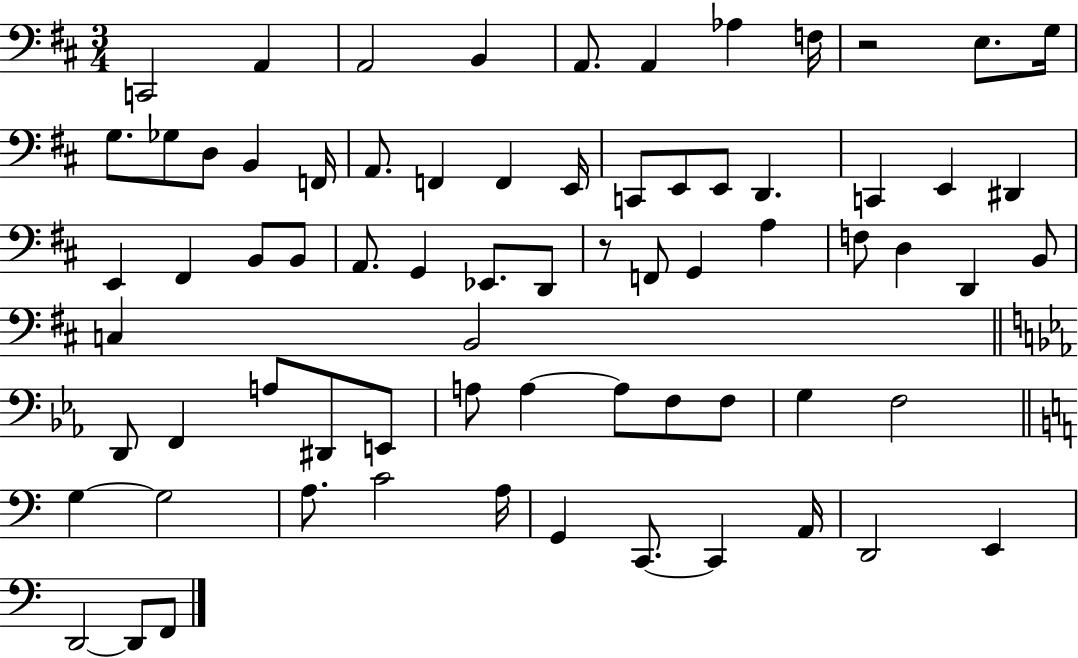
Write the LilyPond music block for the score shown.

{
  \clef bass
  \numericTimeSignature
  \time 3/4
  \key d \major
  c,2 a,4 | a,2 b,4 | a,8. a,4 aes4 f16 | r2 e8. g16 | \break g8. ges8 d8 b,4 f,16 | a,8. f,4 f,4 e,16 | c,8 e,8 e,8 d,4. | c,4 e,4 dis,4 | \break e,4 fis,4 b,8 b,8 | a,8. g,4 ees,8. d,8 | r8 f,8 g,4 a4 | f8 d4 d,4 b,8 | \break c4 b,2 | \bar "||" \break \key ees \major d,8 f,4 a8 dis,8 e,8 | a8 a4~ a8 f8 f8 | g4 f2 | \bar "||" \break \key a \minor g4~ g2 | a8. c'2 a16 | g,4 c,8.~ c,4 a,16 | d,2 e,4 | \break d,2~ d,8 f,8 | \bar "|."
}